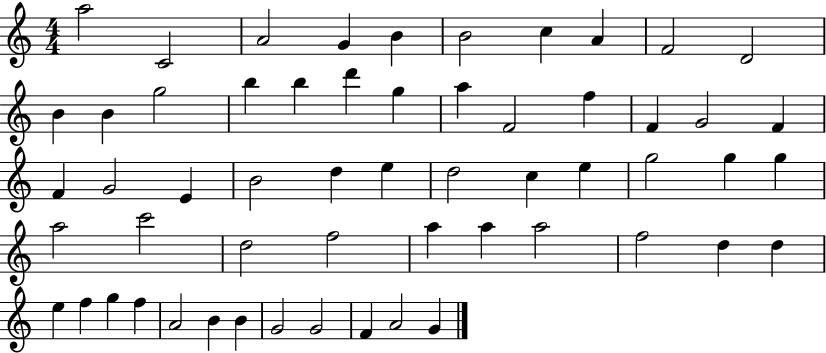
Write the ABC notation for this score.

X:1
T:
M:4/4
L:1/8
K:C
a4 C4 | A4 G2 B2 | B4 c2 A2 | F4 D4 |
B2 B2 g4 | b2 b2 d'2 g2 | a2 F4 f2 | F2 G4 F2 |
F2 G4 E2 | B4 d2 e2 | d4 c2 e2 | g4 g2 g2 |
a4 c'4 | d4 f4 | a2 a2 a4 | f4 d2 d2 |
e2 f2 g2 f2 | A4 B2 B2 | G4 G4 | F2 A4 G2 |]